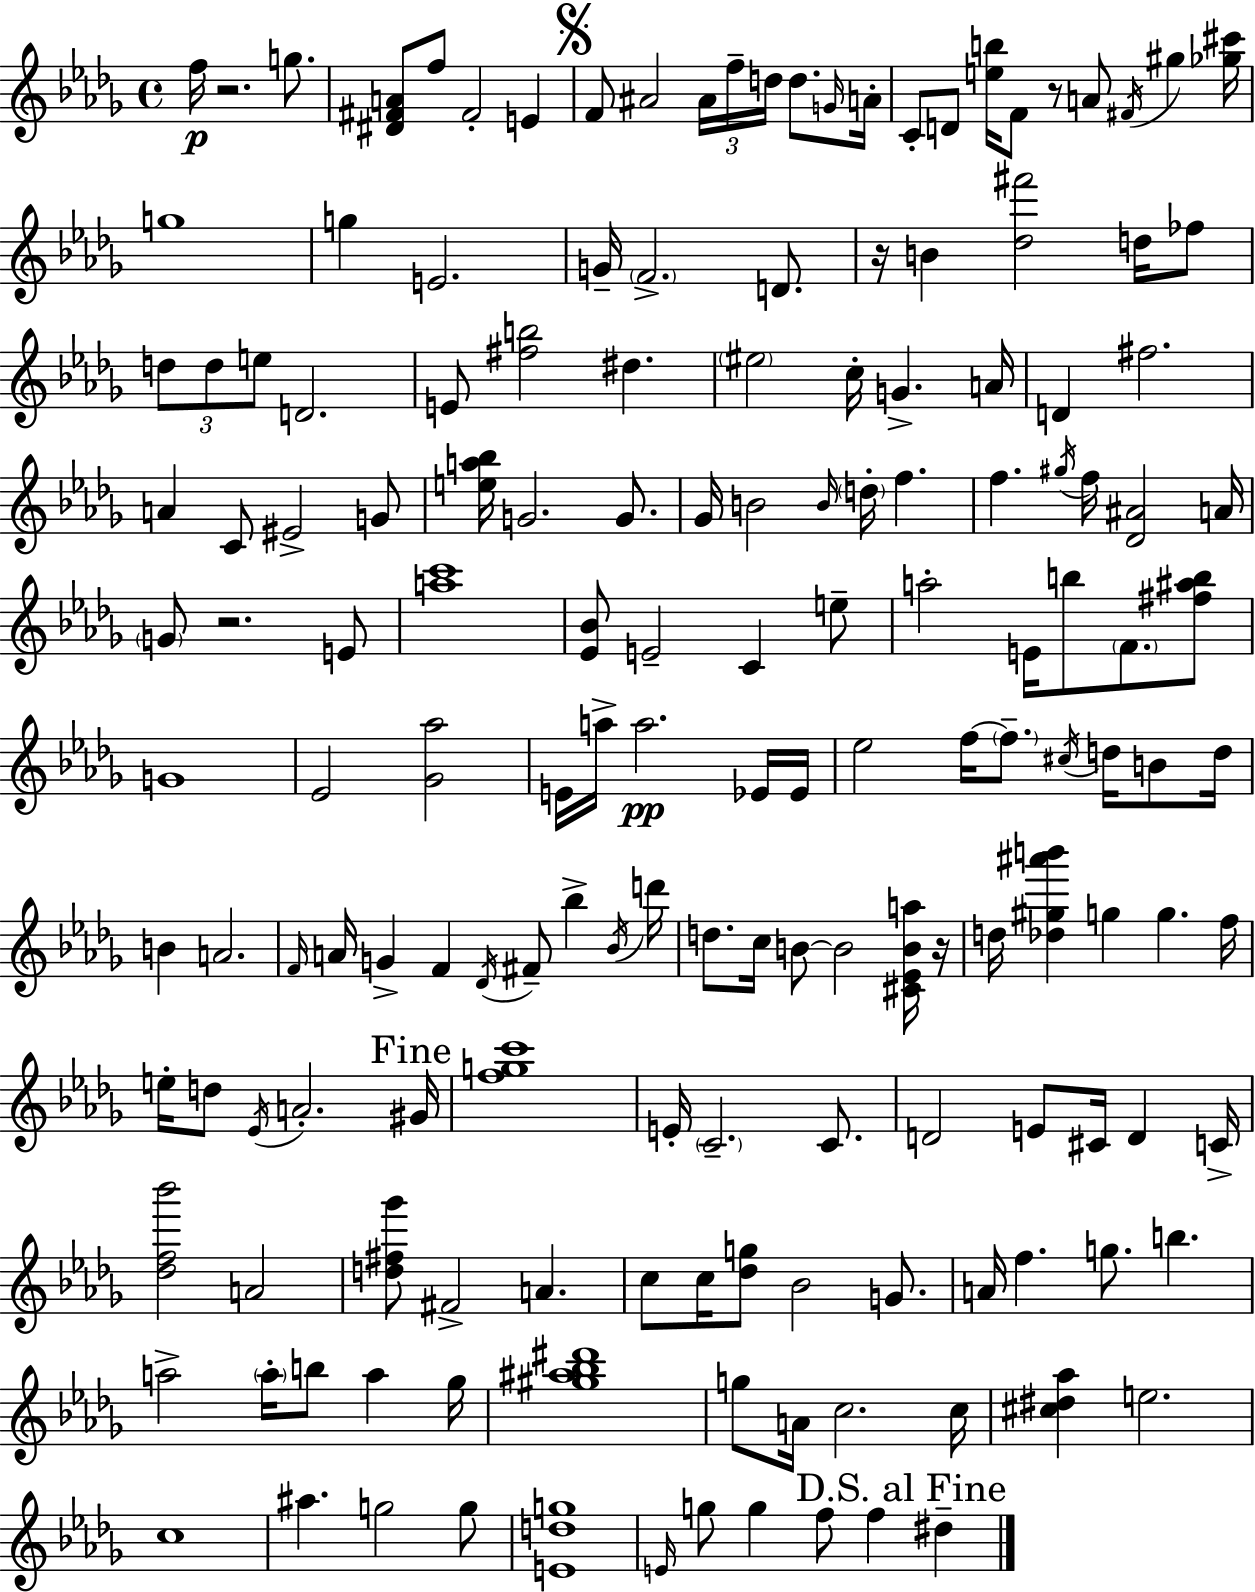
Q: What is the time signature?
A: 4/4